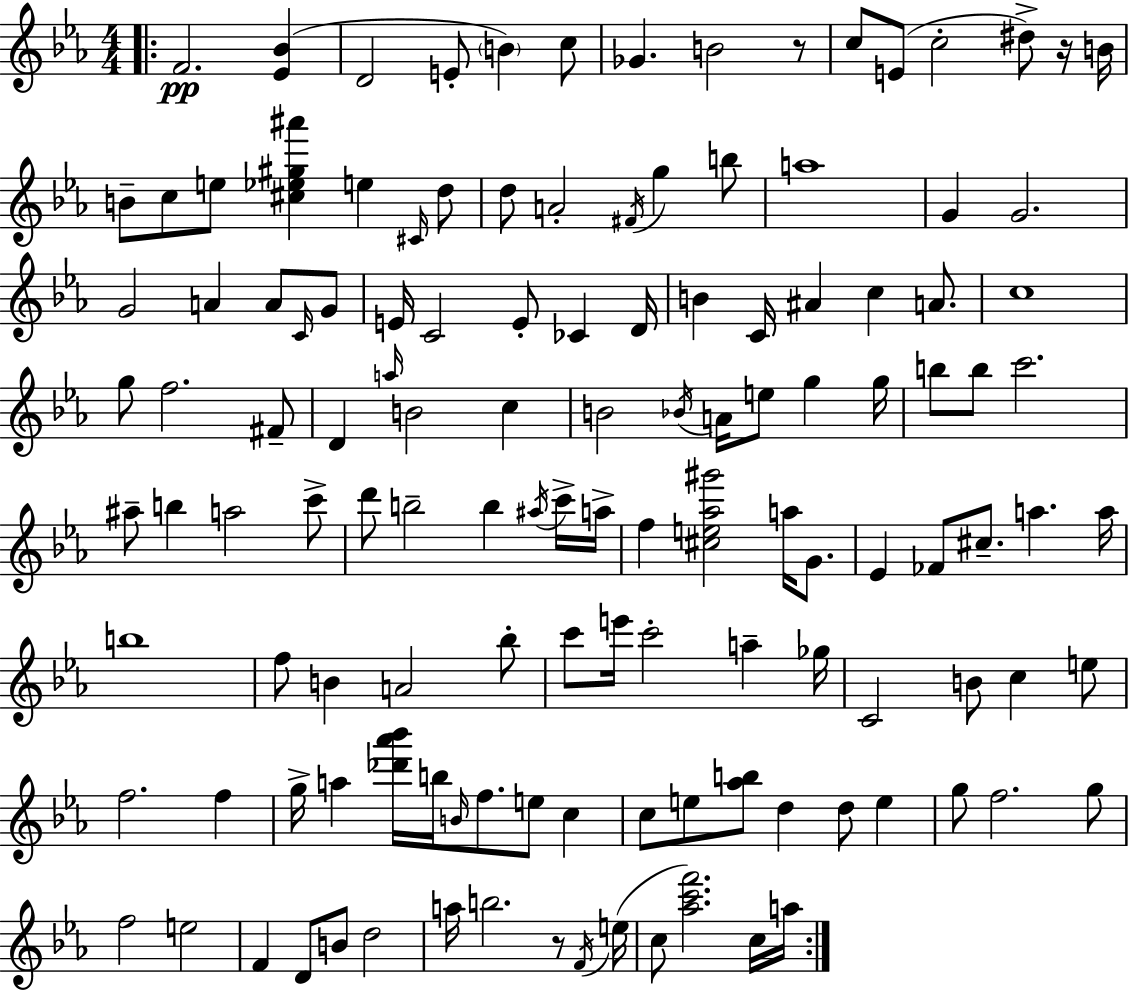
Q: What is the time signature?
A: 4/4